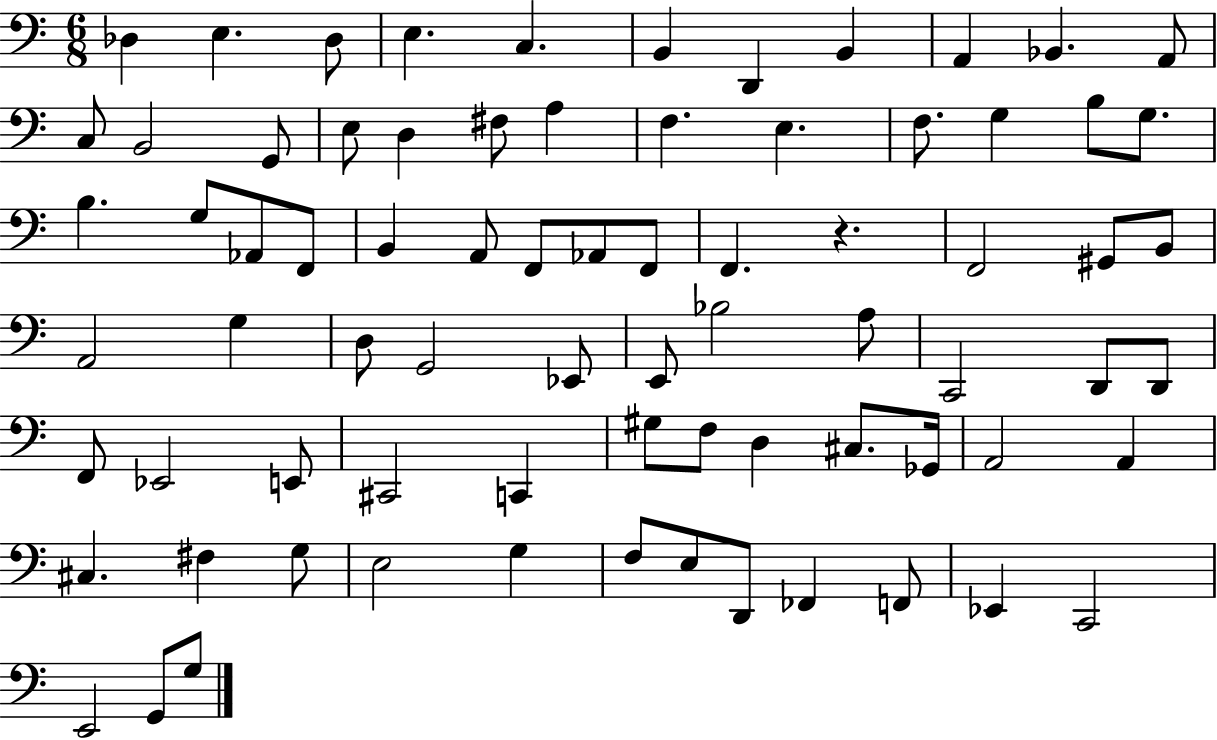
{
  \clef bass
  \numericTimeSignature
  \time 6/8
  \key c \major
  des4 e4. des8 | e4. c4. | b,4 d,4 b,4 | a,4 bes,4. a,8 | \break c8 b,2 g,8 | e8 d4 fis8 a4 | f4. e4. | f8. g4 b8 g8. | \break b4. g8 aes,8 f,8 | b,4 a,8 f,8 aes,8 f,8 | f,4. r4. | f,2 gis,8 b,8 | \break a,2 g4 | d8 g,2 ees,8 | e,8 bes2 a8 | c,2 d,8 d,8 | \break f,8 ees,2 e,8 | cis,2 c,4 | gis8 f8 d4 cis8. ges,16 | a,2 a,4 | \break cis4. fis4 g8 | e2 g4 | f8 e8 d,8 fes,4 f,8 | ees,4 c,2 | \break e,2 g,8 g8 | \bar "|."
}